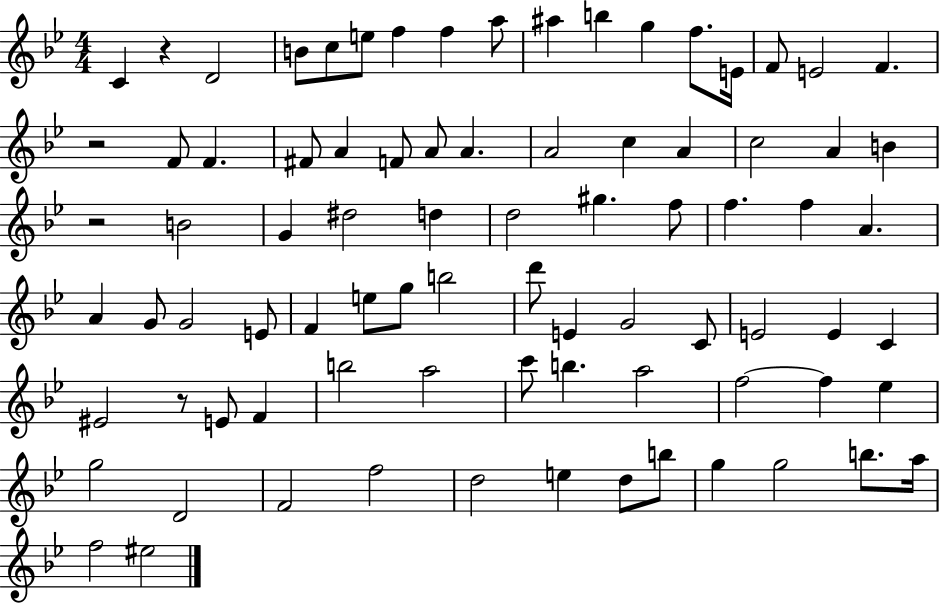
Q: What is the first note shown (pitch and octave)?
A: C4